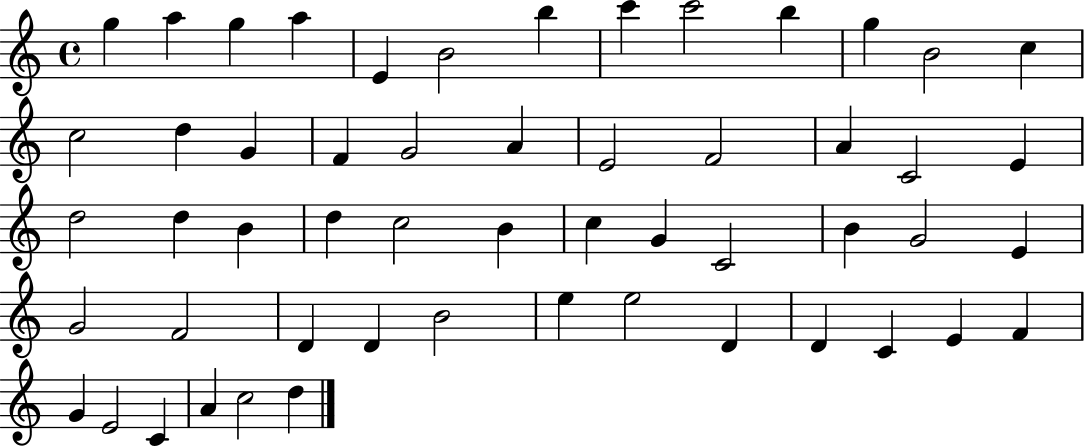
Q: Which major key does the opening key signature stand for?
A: C major